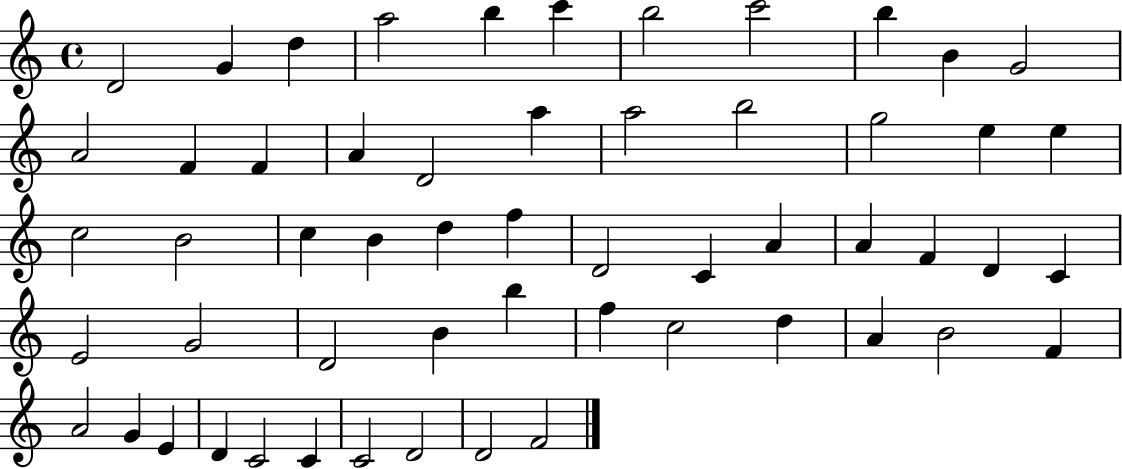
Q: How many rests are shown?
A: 0